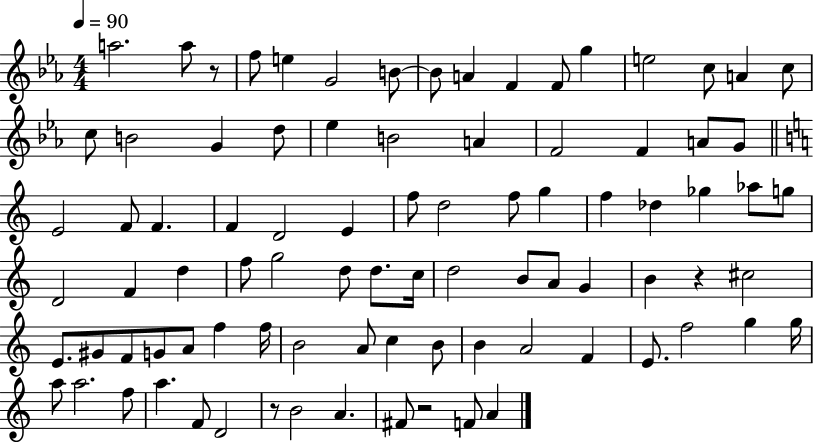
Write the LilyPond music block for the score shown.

{
  \clef treble
  \numericTimeSignature
  \time 4/4
  \key ees \major
  \tempo 4 = 90
  a''2. a''8 r8 | f''8 e''4 g'2 b'8~ | b'8 a'4 f'4 f'8 g''4 | e''2 c''8 a'4 c''8 | \break c''8 b'2 g'4 d''8 | ees''4 b'2 a'4 | f'2 f'4 a'8 g'8 | \bar "||" \break \key c \major e'2 f'8 f'4. | f'4 d'2 e'4 | f''8 d''2 f''8 g''4 | f''4 des''4 ges''4 aes''8 g''8 | \break d'2 f'4 d''4 | f''8 g''2 d''8 d''8. c''16 | d''2 b'8 a'8 g'4 | b'4 r4 cis''2 | \break e'8. gis'8 f'8 g'8 a'8 f''4 f''16 | b'2 a'8 c''4 b'8 | b'4 a'2 f'4 | e'8. f''2 g''4 g''16 | \break a''8 a''2. f''8 | a''4. f'8 d'2 | r8 b'2 a'4. | fis'8 r2 f'8 a'4 | \break \bar "|."
}